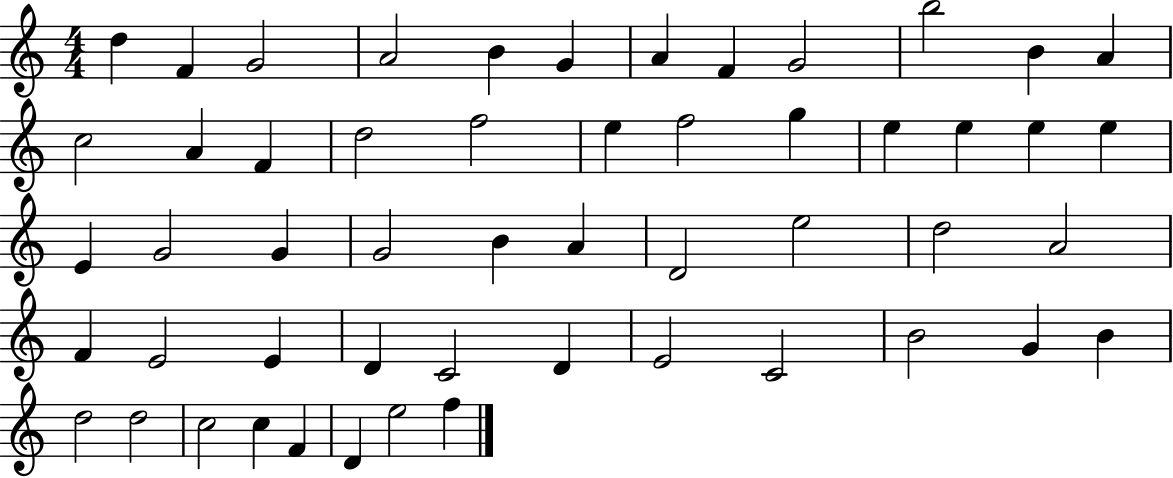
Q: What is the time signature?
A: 4/4